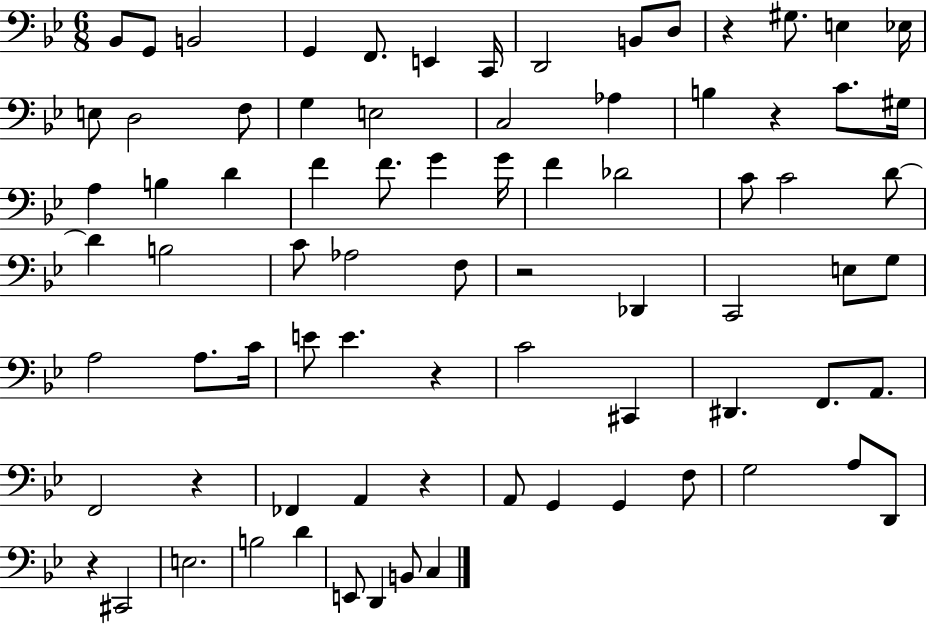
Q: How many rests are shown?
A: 7